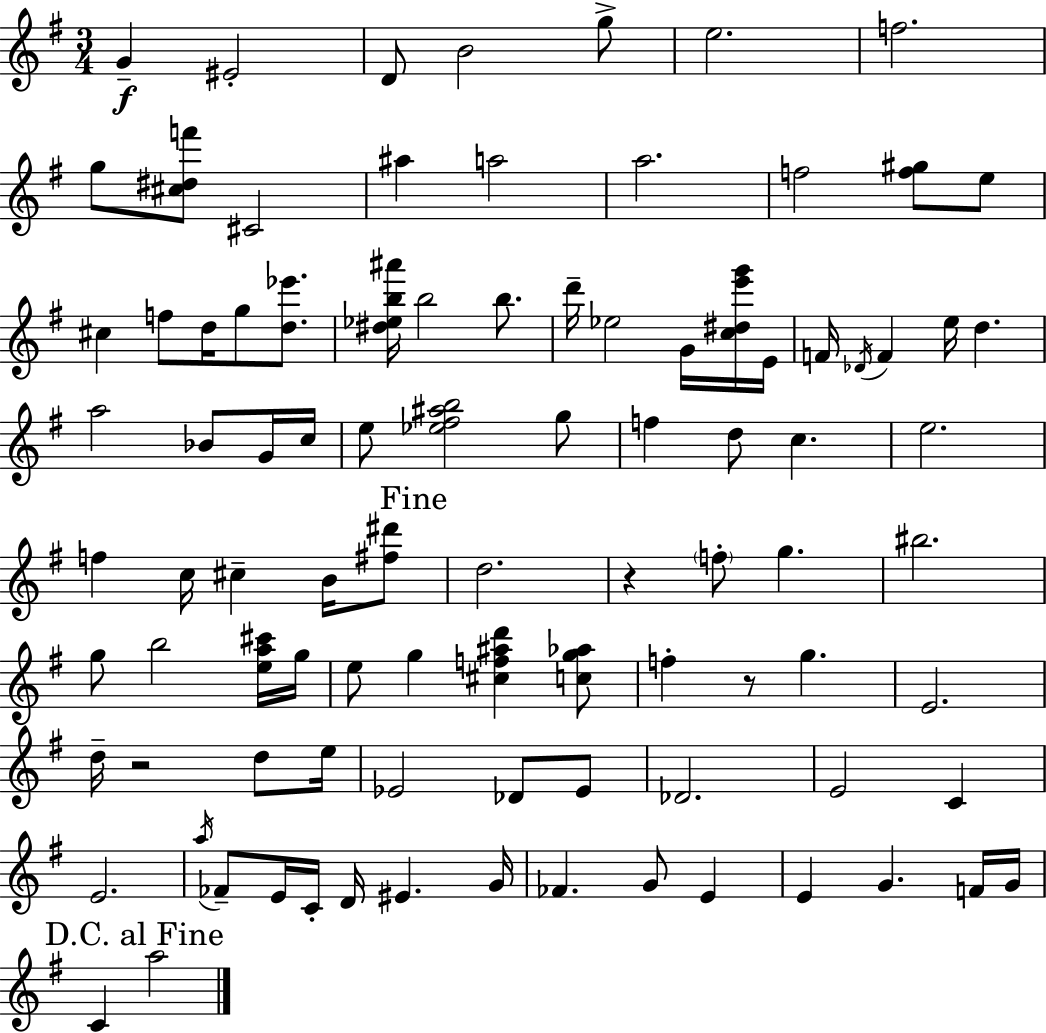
G4/q E#4/h D4/e B4/h G5/e E5/h. F5/h. G5/e [C#5,D#5,F6]/e C#4/h A#5/q A5/h A5/h. F5/h [F5,G#5]/e E5/e C#5/q F5/e D5/s G5/e [D5,Eb6]/e. [D#5,Eb5,B5,A#6]/s B5/h B5/e. D6/s Eb5/h G4/s [C5,D#5,E6,G6]/s E4/s F4/s {Db4/s} F4/q E5/s D5/q. A5/h Bb4/e G4/s C5/s E5/e [Eb5,F#5,A#5,B5]/h G5/e F5/q D5/e C5/q. E5/h. F5/q C5/s C#5/q B4/s [F#5,D#6]/e D5/h. R/q F5/e G5/q. B#5/h. G5/e B5/h [E5,A5,C#6]/s G5/s E5/e G5/q [C#5,F5,A#5,D6]/q [C5,G5,Ab5]/e F5/q R/e G5/q. E4/h. D5/s R/h D5/e E5/s Eb4/h Db4/e Eb4/e Db4/h. E4/h C4/q E4/h. {A5/s} Fb4/e E4/s C4/s D4/s E#4/q. G4/s Fb4/q. G4/e E4/q E4/q G4/q. F4/s G4/s C4/q A5/h